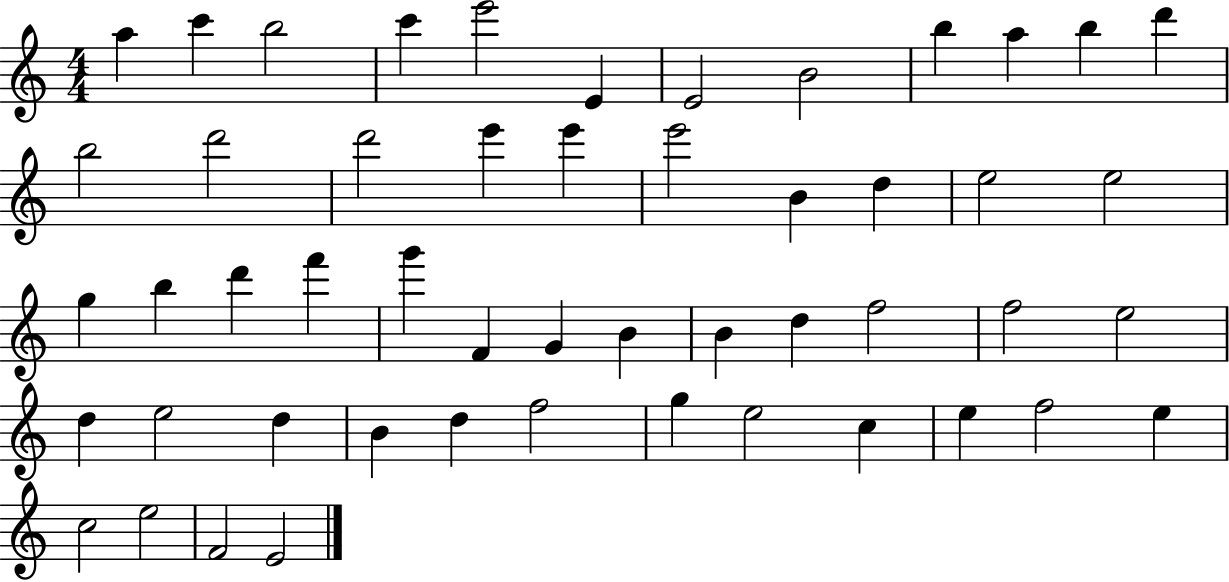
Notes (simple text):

A5/q C6/q B5/h C6/q E6/h E4/q E4/h B4/h B5/q A5/q B5/q D6/q B5/h D6/h D6/h E6/q E6/q E6/h B4/q D5/q E5/h E5/h G5/q B5/q D6/q F6/q G6/q F4/q G4/q B4/q B4/q D5/q F5/h F5/h E5/h D5/q E5/h D5/q B4/q D5/q F5/h G5/q E5/h C5/q E5/q F5/h E5/q C5/h E5/h F4/h E4/h